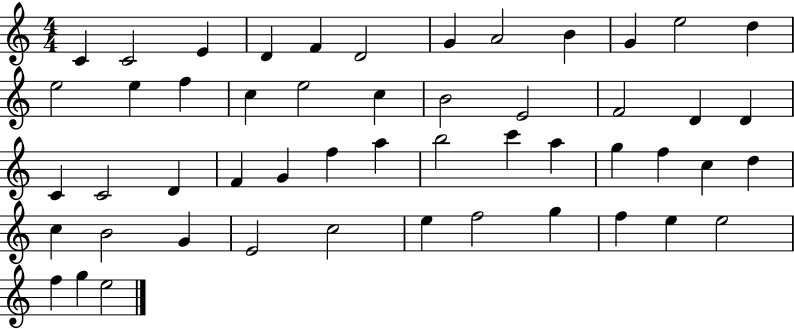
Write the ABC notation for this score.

X:1
T:
M:4/4
L:1/8
K:C
C2 C4 E2 | D2 F2 D4 | G2 A4 B2 | G2 e4 d2 |
e4 e2 f2 | c2 e4 c2 | B4 E4 | F4 D2 D2 |
C2 C4 D2 | F2 G2 f2 a2 | b4 c'2 a2 | g2 f2 c2 d2 |
c2 B4 G2 | E4 c4 | e2 f4 g2 | f2 e2 e4 |
f2 g2 e4 |]